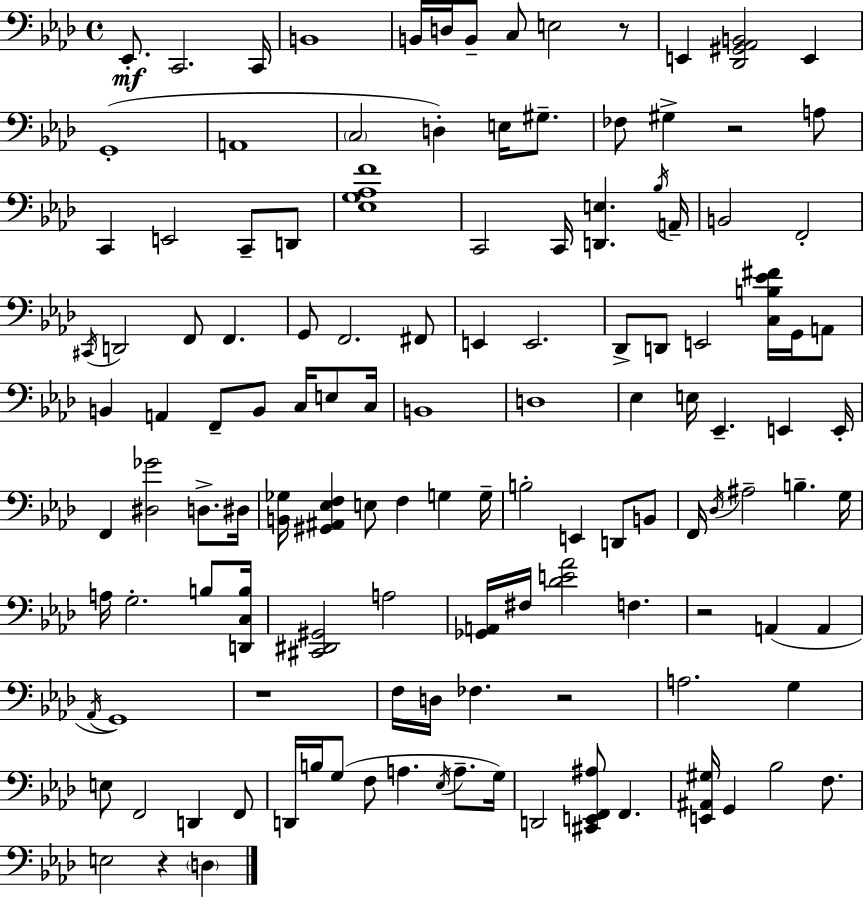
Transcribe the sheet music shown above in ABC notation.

X:1
T:
M:C
L:1/8
K:Ab clef=bass
!mf!.E,,3/2 C,,6 C,,/2 | =B,,8 | =B,,/2 =D,/2 !tenuto!=B,, C, =E,4 z | =E,,2 [D,,^G,,A,,=B,,]4 =E,,2 |
(.G,,8 | =A,,8 | C,4 .=D,2) =E,/2 !tenuto!^G,3/2 | _F, !accent!^G,2 z4 =A, |
C,,2 =E,,4 !tenuto!C,, =D,, | [E,G,A,F]8 | C,,4 C,,/2 [=D,,=E,]3 {/B,/2} !tenuto!=A,,/2 | =B,,4 .F,,4 |
{/^C,,/2} =D,,4 F,, F,,3 | G,, F,,6 ^F,, | =E,,2 =E,,6 | !accent!D,, =D,, =E,,4 [C,=B,_E^F]/2 G,,/2 =A,, |
=B,,2 =A,,2 !tenuto!F,, =B,, C,/2 =E, C,/2 | =B,,8 | =D,8 | E,2 =E,/2 !tenuto!_E,,3 =E,,2 .=E,,/2 |
F,,2 [^D,_G]4 !accent!=D,3/2 ^D,/2 | [=B,,_G,]/2 [^G,,^A,,E,F,]2 =E, F,2 =G,2 !tenuto!=G,/2 | .=B,4 =E,,2 =D,, =B,, | F,,/2 {/D,/2} !tenuto!^A,4 !tenuto!=B,3 G,/2 |
=A,/2 .G,6 =B, [=D,,C,=B,]/2 | [^C,,^D,,^G,,]4 =A,4 | [_G,,=A,,]/2 ^F,/2 [D=E_A]4 =F,3 | z4 (=A,,2 =A,,2 |
{/A,,/2} G,,8) | z8 | F,/2 =D,/2 _F,3 z4 | =A,6 G,2 |
=E, F,,4 =D,,2 F,, | =D,,/2 =B,/2 (G, F, =A,3 {/E,/2} !tenuto!=A,3/2 G,/2) | =D,,4 [^C,,=E,,F,,^A,] F,,3 | [=E,,^A,,^G,]/2 =G,,2 B,4 F,3/2 |
=E,4 z2 =D,2 |]